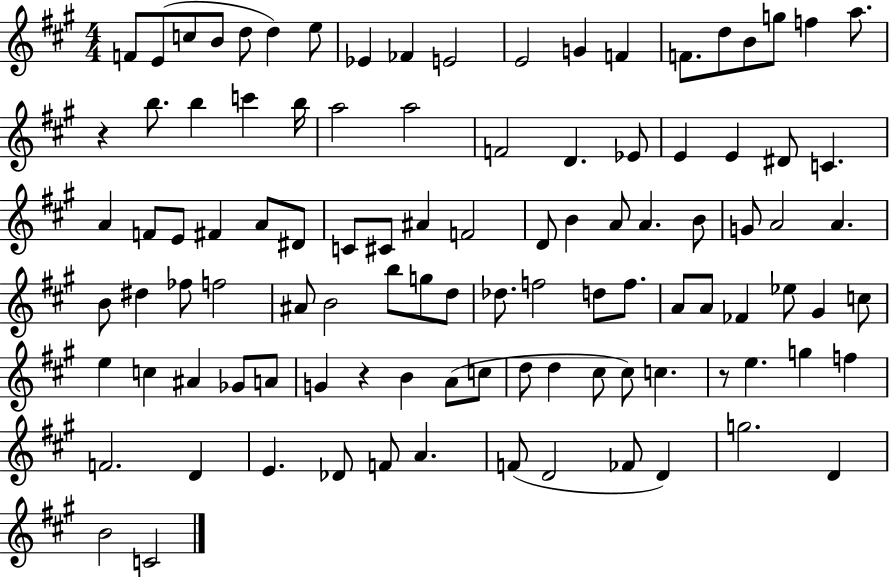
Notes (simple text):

F4/e E4/e C5/e B4/e D5/e D5/q E5/e Eb4/q Fb4/q E4/h E4/h G4/q F4/q F4/e. D5/e B4/e G5/e F5/q A5/e. R/q B5/e. B5/q C6/q B5/s A5/h A5/h F4/h D4/q. Eb4/e E4/q E4/q D#4/e C4/q. A4/q F4/e E4/e F#4/q A4/e D#4/e C4/e C#4/e A#4/q F4/h D4/e B4/q A4/e A4/q. B4/e G4/e A4/h A4/q. B4/e D#5/q Fb5/e F5/h A#4/e B4/h B5/e G5/e D5/e Db5/e. F5/h D5/e F5/e. A4/e A4/e Fb4/q Eb5/e G#4/q C5/e E5/q C5/q A#4/q Gb4/e A4/e G4/q R/q B4/q A4/e C5/e D5/e D5/q C#5/e C#5/e C5/q. R/e E5/q. G5/q F5/q F4/h. D4/q E4/q. Db4/e F4/e A4/q. F4/e D4/h Fb4/e D4/q G5/h. D4/q B4/h C4/h